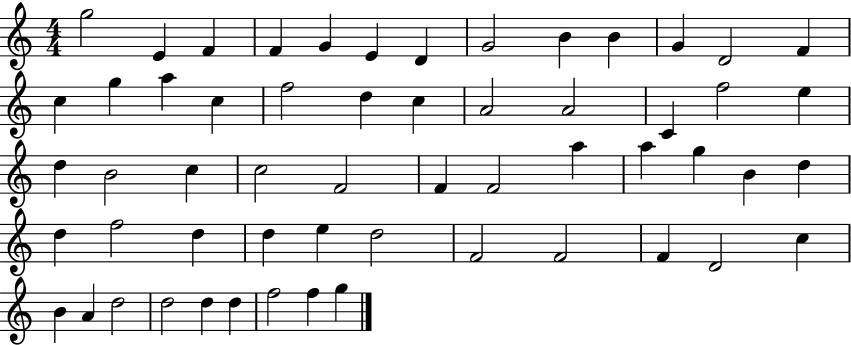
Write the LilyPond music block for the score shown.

{
  \clef treble
  \numericTimeSignature
  \time 4/4
  \key c \major
  g''2 e'4 f'4 | f'4 g'4 e'4 d'4 | g'2 b'4 b'4 | g'4 d'2 f'4 | \break c''4 g''4 a''4 c''4 | f''2 d''4 c''4 | a'2 a'2 | c'4 f''2 e''4 | \break d''4 b'2 c''4 | c''2 f'2 | f'4 f'2 a''4 | a''4 g''4 b'4 d''4 | \break d''4 f''2 d''4 | d''4 e''4 d''2 | f'2 f'2 | f'4 d'2 c''4 | \break b'4 a'4 d''2 | d''2 d''4 d''4 | f''2 f''4 g''4 | \bar "|."
}